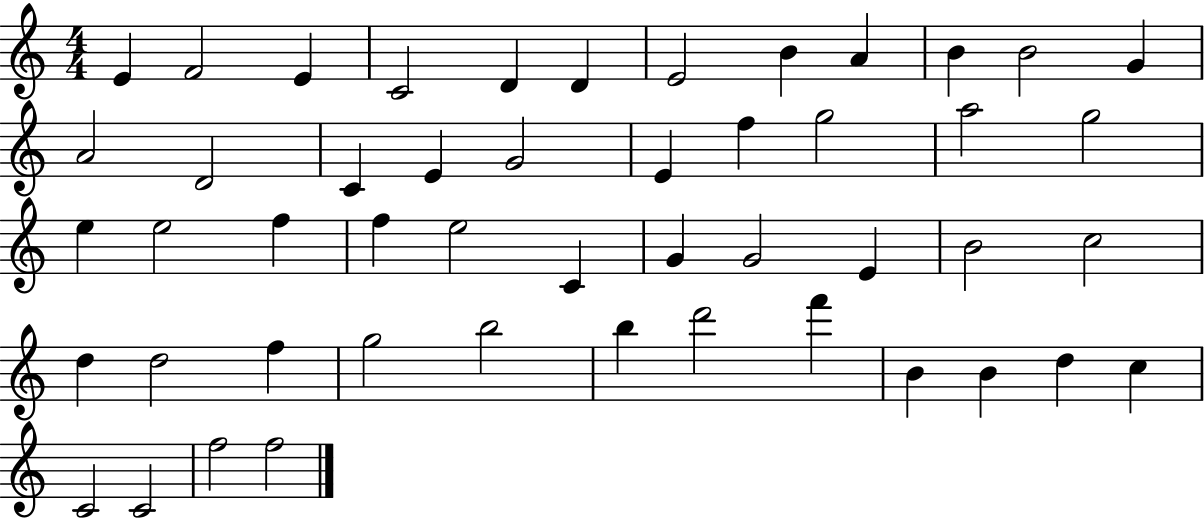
E4/q F4/h E4/q C4/h D4/q D4/q E4/h B4/q A4/q B4/q B4/h G4/q A4/h D4/h C4/q E4/q G4/h E4/q F5/q G5/h A5/h G5/h E5/q E5/h F5/q F5/q E5/h C4/q G4/q G4/h E4/q B4/h C5/h D5/q D5/h F5/q G5/h B5/h B5/q D6/h F6/q B4/q B4/q D5/q C5/q C4/h C4/h F5/h F5/h